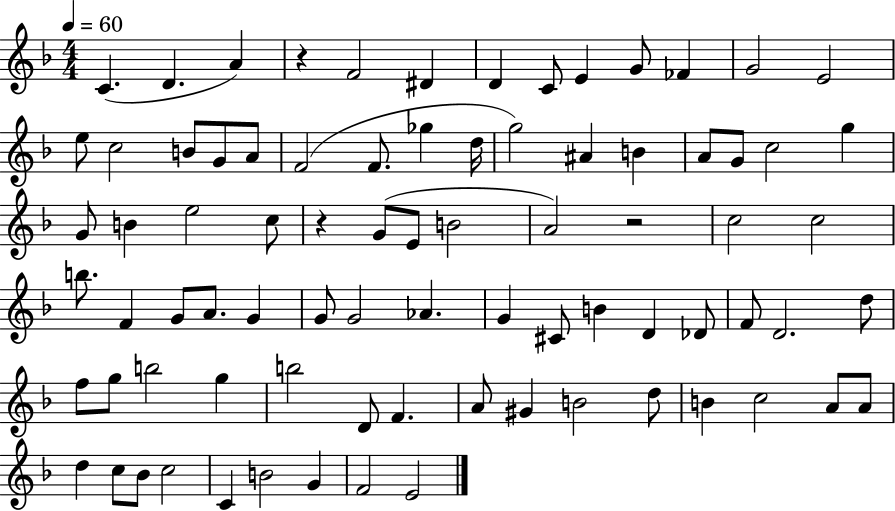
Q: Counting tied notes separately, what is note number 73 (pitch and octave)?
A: C5